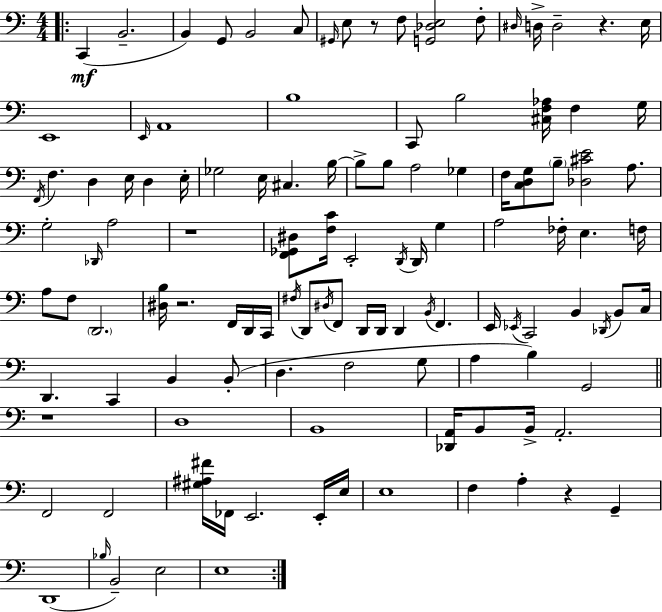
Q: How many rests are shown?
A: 6